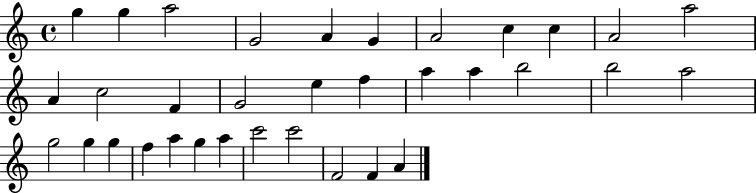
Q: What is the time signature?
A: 4/4